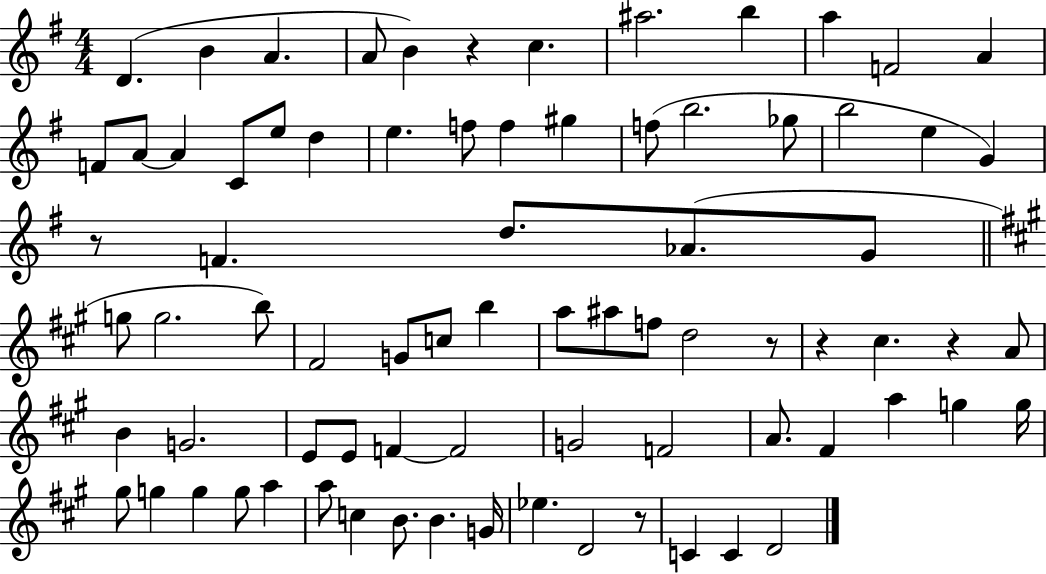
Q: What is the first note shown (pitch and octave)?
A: D4